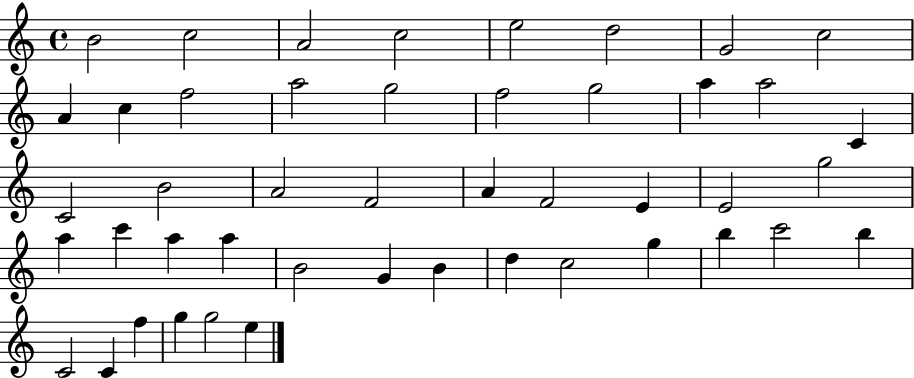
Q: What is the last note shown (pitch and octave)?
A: E5